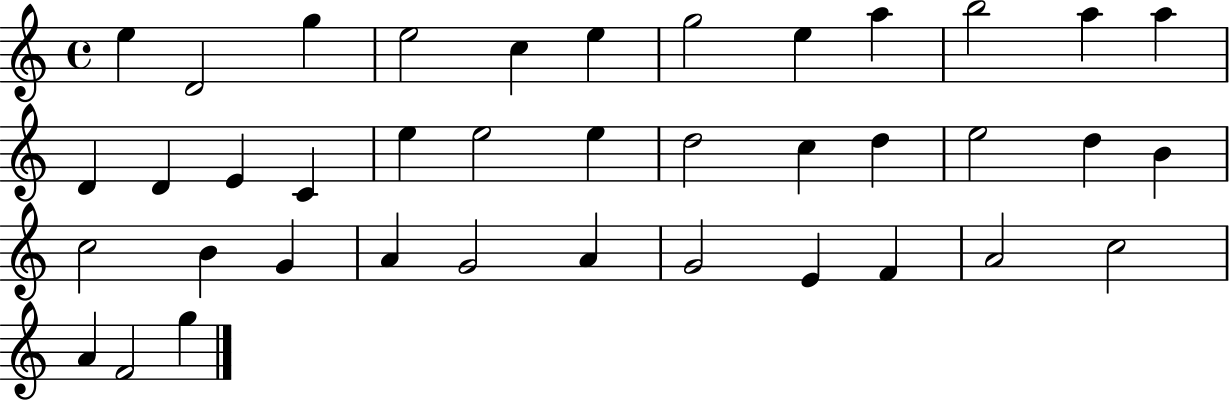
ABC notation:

X:1
T:
M:C
L:1/8
K:C
e2 D4 g2 | e4 c2 e2 | g4 e2 a2 | b4 a2 a2 |
D2 D2 E2 C2 | e2 e4 e2 | d4 c2 d2 | e4 d2 B2 |
c4 B2 G2 | A2 G4 A2 | G4 E2 F2 | A4 c4 |
A2 F4 g2 |]